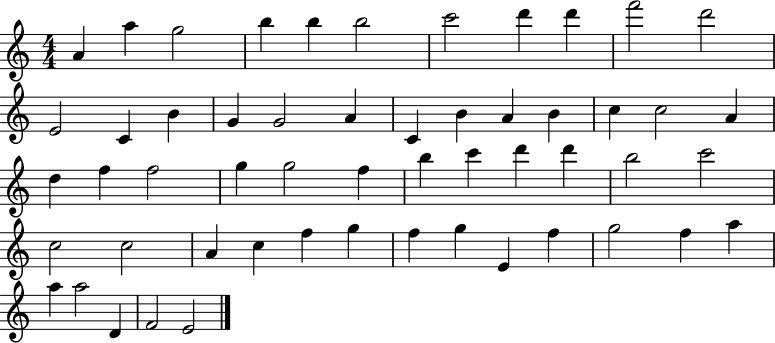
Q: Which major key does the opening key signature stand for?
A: C major